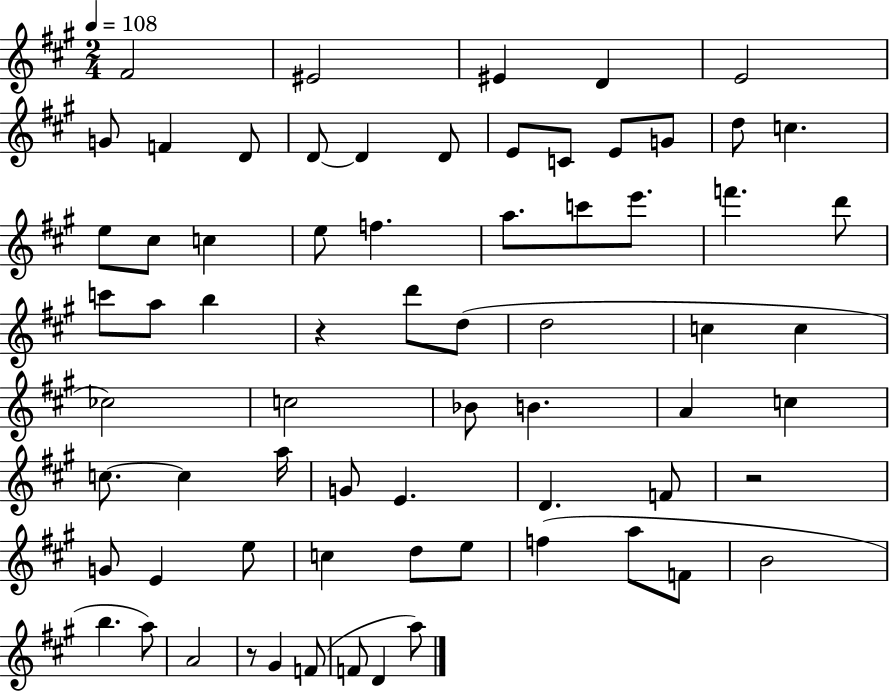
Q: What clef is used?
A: treble